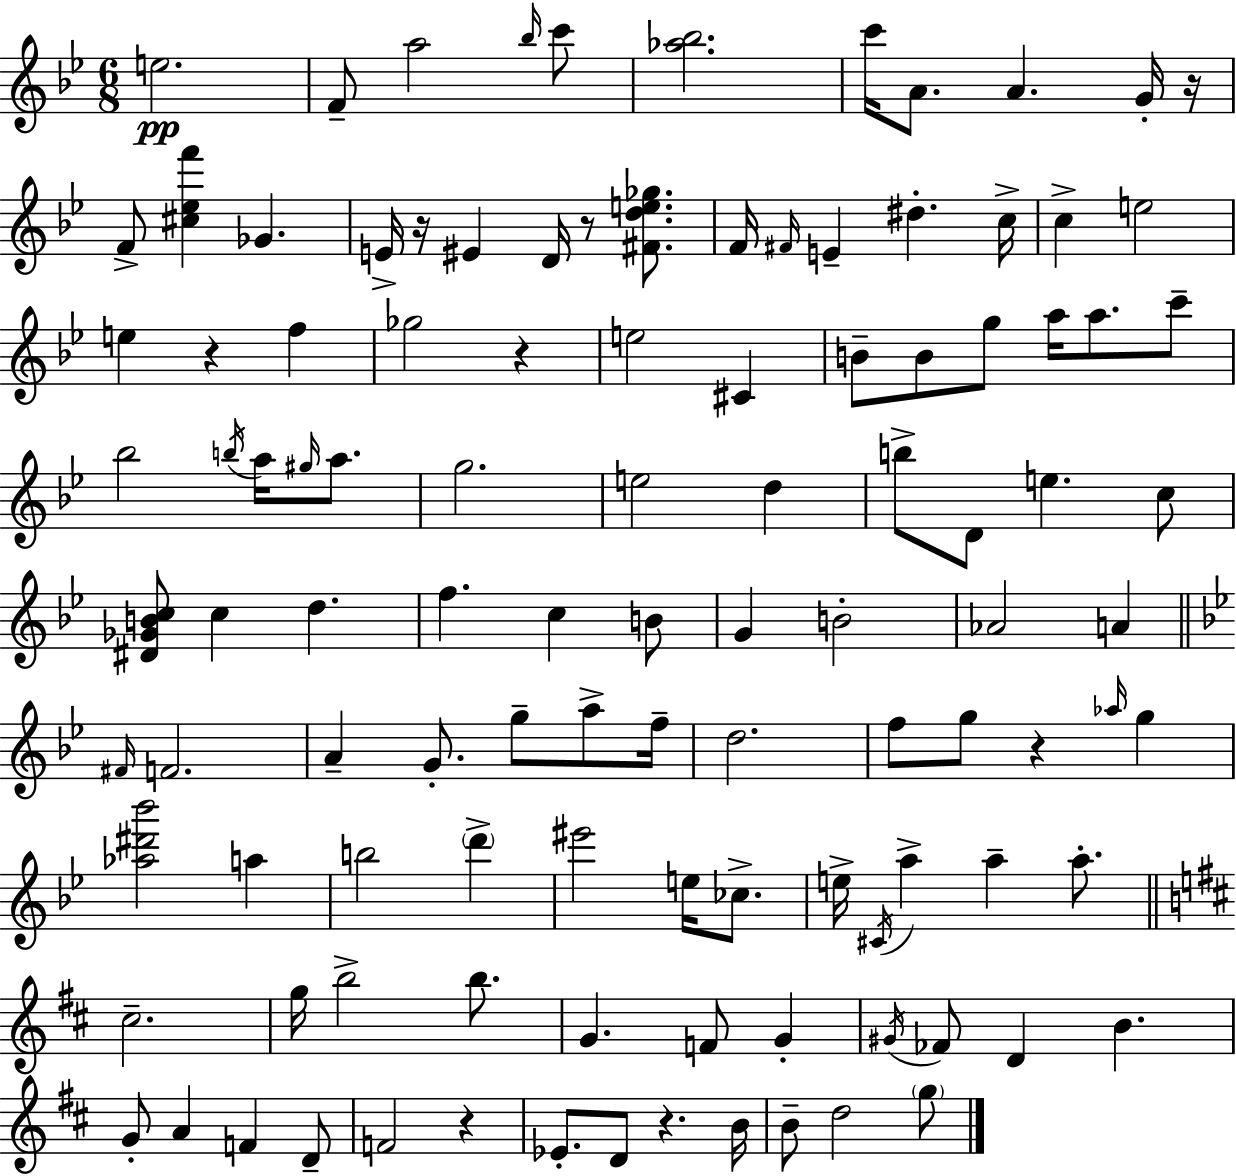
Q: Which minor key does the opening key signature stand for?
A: G minor